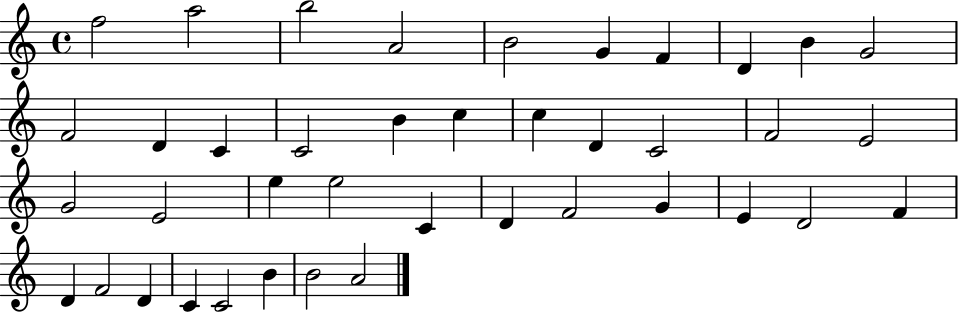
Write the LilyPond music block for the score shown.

{
  \clef treble
  \time 4/4
  \defaultTimeSignature
  \key c \major
  f''2 a''2 | b''2 a'2 | b'2 g'4 f'4 | d'4 b'4 g'2 | \break f'2 d'4 c'4 | c'2 b'4 c''4 | c''4 d'4 c'2 | f'2 e'2 | \break g'2 e'2 | e''4 e''2 c'4 | d'4 f'2 g'4 | e'4 d'2 f'4 | \break d'4 f'2 d'4 | c'4 c'2 b'4 | b'2 a'2 | \bar "|."
}